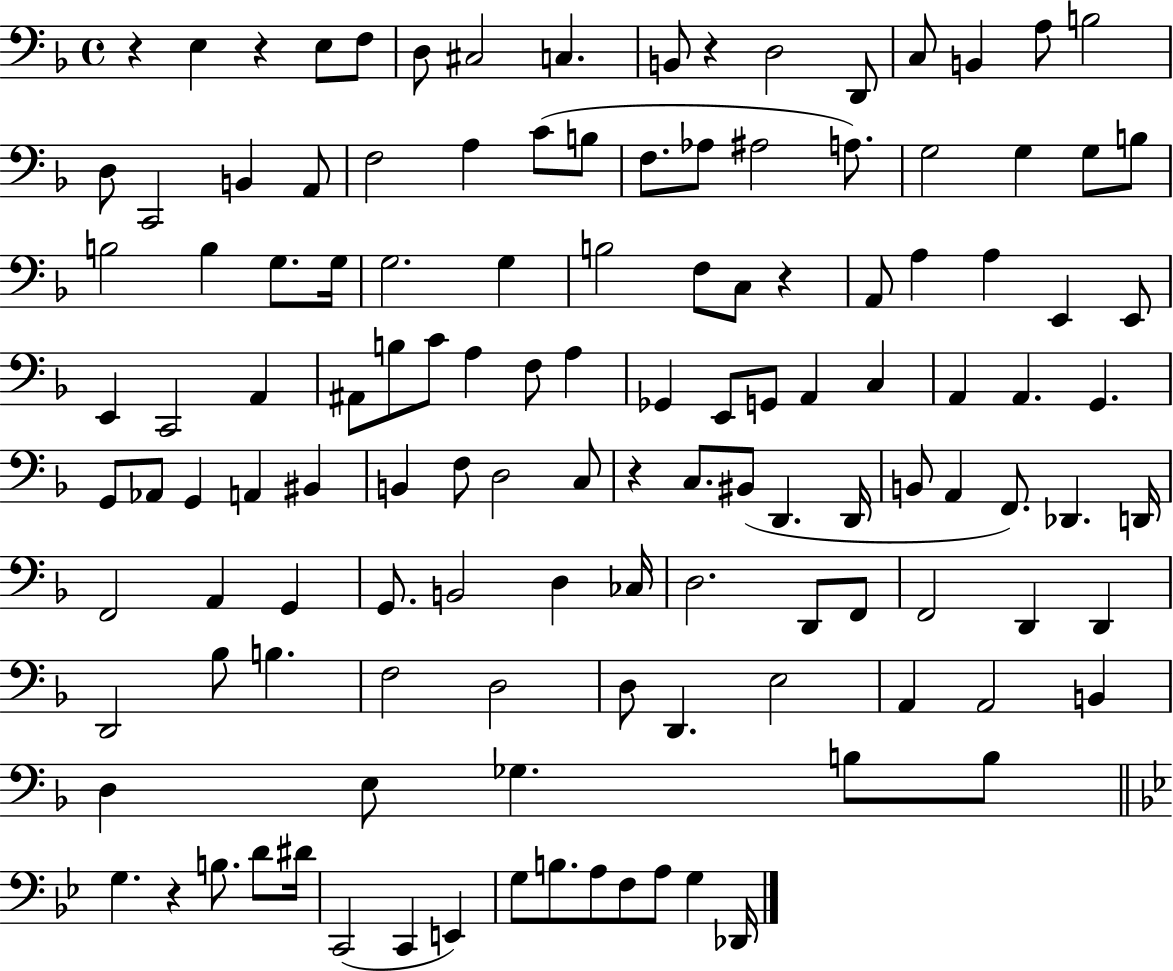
X:1
T:
M:C
L:1/8
K:F clef=bass
z2 E,2 z2 E, F, | D, ^C,4 =C,3 | =B,, z2 D,4 D,, | C, =B,,2 A, =B,4 |
D, C,,4 =B,,2 A,, | F,4 A,2 (C =B, | F,3/2 _A, ^A,4 =A,3/2) | G,4 G,2 G, =B, |
=B,4 =B,2 G,3/2 G,/2 | G,6 G,2 | =B,4 F, C, z2 | A,, A,2 A,2 E,,2 E,, |
E,,2 C,,4 A,,2 | ^A,, =B, C =A,2 F, =A,2 | _G,,2 E,, =G,, A,,2 C,2 | A,,2 A,,3 G,,3 |
G,, _A,, G,,2 =A,,2 ^B,,2 | =B,,2 F, D,4 C, | z2 C,3/2 (^B,, D,,3 D,,/2 | =B,, A,,2 F,,3/2) _D,,3 =D,,/2 |
F,,4 A,,2 G,,2 | G,,3/2 =B,,4 D,2 _C,/2 | D,6 D,, F,, | F,,4 D,,2 D,,2 |
D,,4 B, =B,3 | F,4 D,4 | D, D,,3 E,4 | A,,2 A,,4 =B,,2 |
D,2 E, _G,3 =B, =B, ||
K:Gm clef=bass
G,3 z2 =B,3/2 D ^D/2 | (C,,4 C,,2 =E,,2) | G, =B,3/2 A, F, A, G,2 _D,,/2 |]